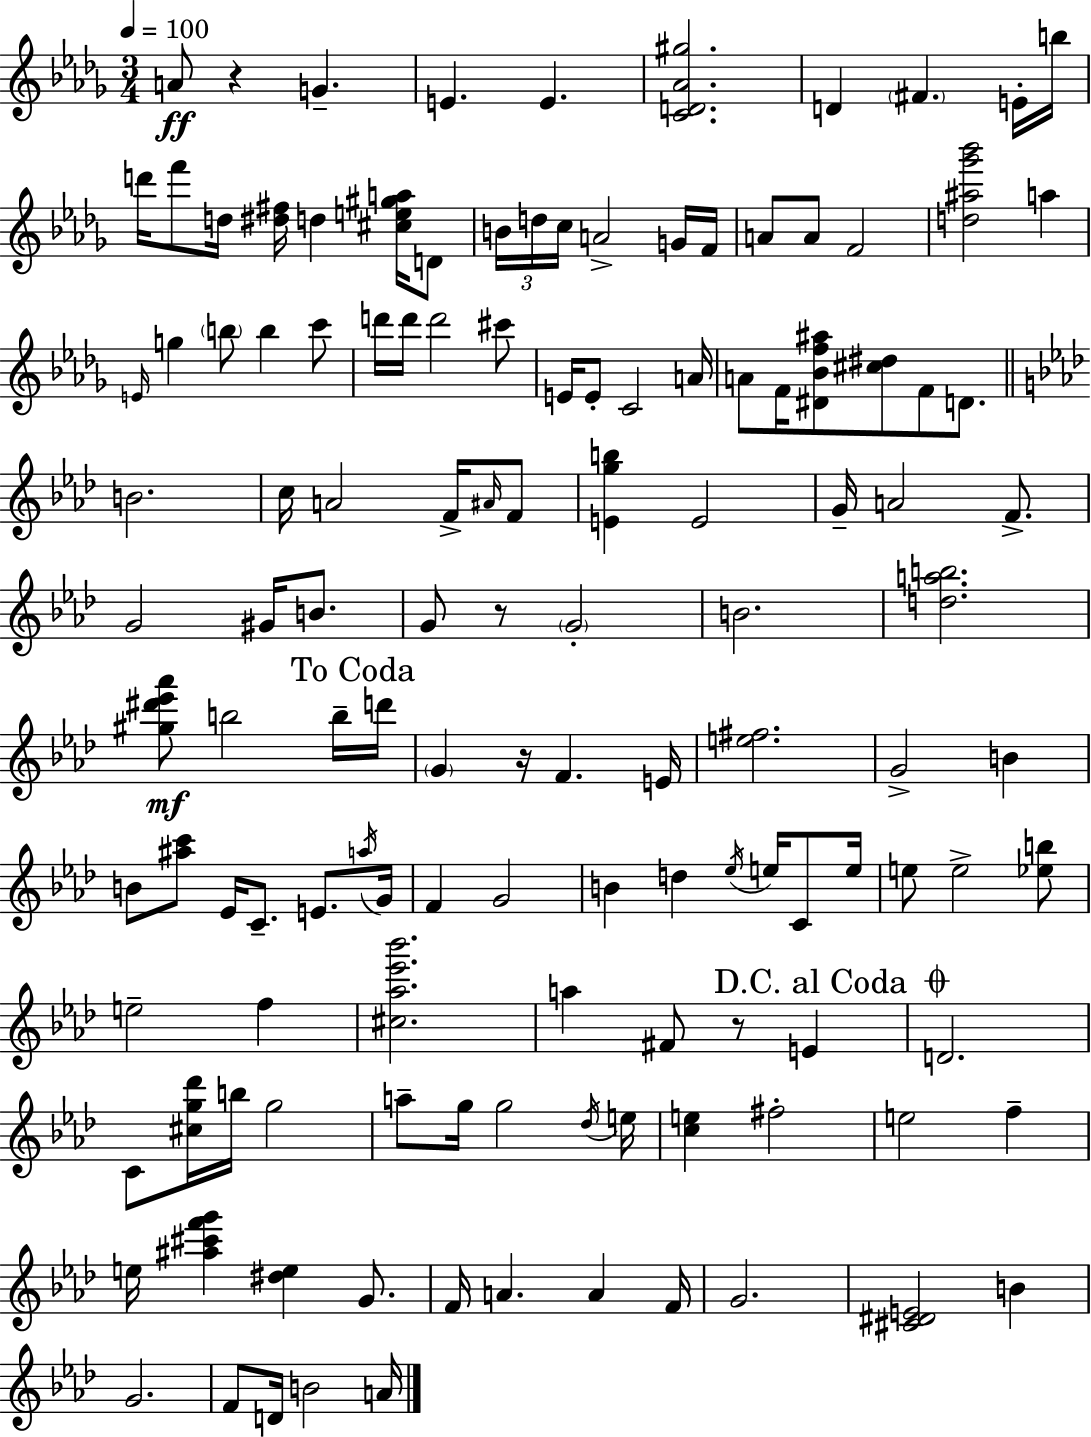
X:1
T:
M:3/4
L:1/8
Q:1/4=100
K:Bbm
!ff!=A z2 !tenuto!=G3 | =E3 =E3 | [C=DA^g]6 | =D2 ^F3 .=E/2 =b/2 |
=d'/2 f' =d/2 [^d^f]/2 =d2 [^c=e^g=a]/2 =D | (3=B/2 =d/2 c/2 !accent!=A4 =G/2 F/2 | =A =A F4 | [=d^ag'b']4 =a2 |
{=E/2} =g2 =b =b2 c' | =d'/2 =d'/2 =d'4 ^c' | =E/2 .=E C4 =A/2 | =A F/2 [^DBf^a] [^c^d] F =D3/2 ||
K:Fm
=B6 | c/2 =A4 !accent!F/2 {^A/2} F | [=Eg=b]2 =E4 | !tenuto!G/2 =A4 !accent!F3/2 |
G4 ^G/2 =B3/2 | G z .G4 | =B6 | [=d=a=b]6 |
!mf![^g^d'e'a'] =b4 !tenuto!=b/2 =d'/2 "^To Coda"| G2 z/2 F3 =E/2 | [=e^f]6 | !accent!G4 =B2 |
=B [^ac'] E/2 !tenuto!C3/2 =E3/2 {/=a/2} G/2 | F2 G4 | =B2 =d2 {/e/2} =e/2 C =e/2 | =e !accent!=e4 [_e=b] |
!tenuto!=e4 f2 | [^cae'b']6 | =a2 ^F z =E2 "^D.C. al Coda"| !coda!=D6 |
C [^cgd']/2 =b/2 g4 | !tenuto!=a g/2 g4 {/d/2} =e/2 | [c=e]2 .^f4 | =e4 !tenuto!f2 |
=e/2 [^a^c'f'g']2 [^d=e]2 G3/2 | F/2 =A3 =A2 F/2 | G6 | [^C^D=E]4 =B2 |
G6 | F =D/2 =B4 =A/2 |]